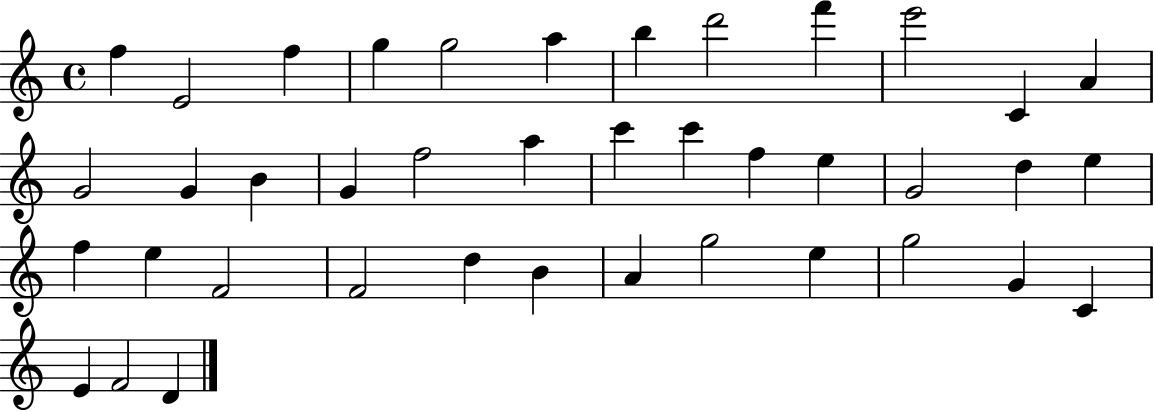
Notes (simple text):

F5/q E4/h F5/q G5/q G5/h A5/q B5/q D6/h F6/q E6/h C4/q A4/q G4/h G4/q B4/q G4/q F5/h A5/q C6/q C6/q F5/q E5/q G4/h D5/q E5/q F5/q E5/q F4/h F4/h D5/q B4/q A4/q G5/h E5/q G5/h G4/q C4/q E4/q F4/h D4/q